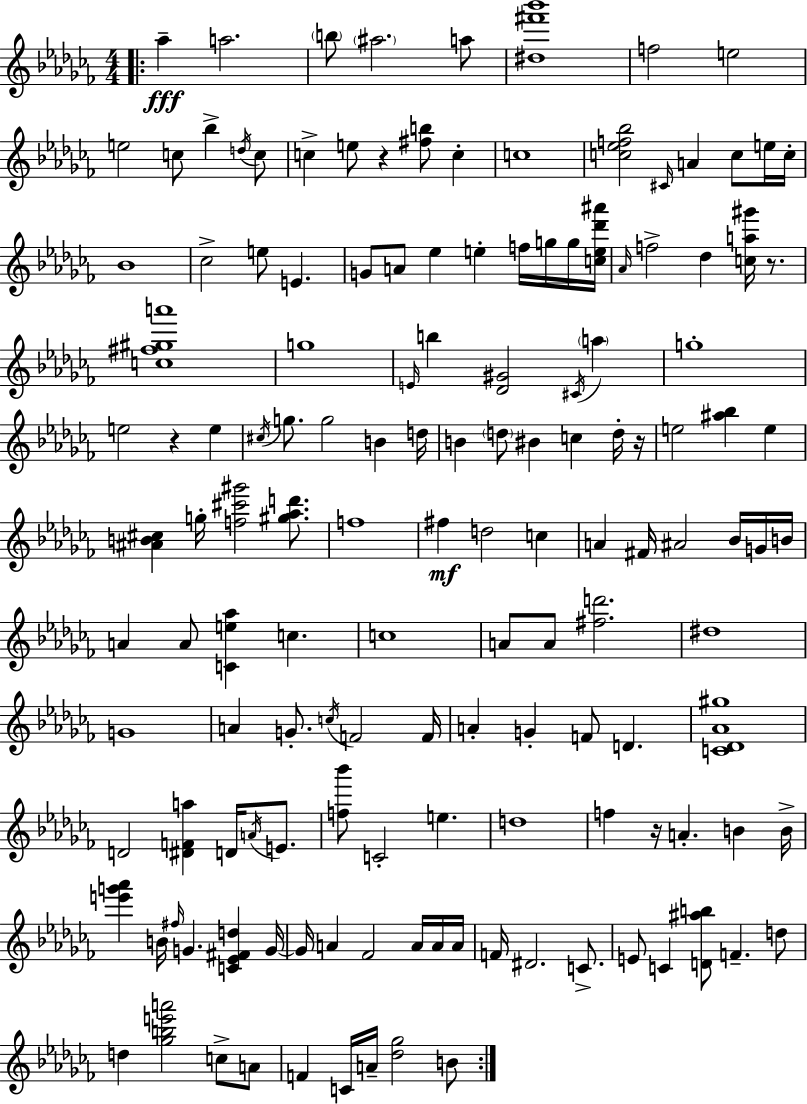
Ab5/q A5/h. B5/e A#5/h. A5/e [D#5,F#6,Bb6]/w F5/h E5/h E5/h C5/e Bb5/q {D5/s} C5/e C5/q E5/e R/q [F#5,B5]/e C5/q C5/w [C5,Eb5,F5,Bb5]/h {C#4/s} A4/q C5/e E5/s C5/s Bb4/w Cb5/h E5/e E4/q. G4/e A4/e Eb5/q E5/q F5/s G5/s G5/s [C5,E5,Db6,A#6]/s {Ab4/s} F5/h Db5/q [C5,A5,G#6]/s R/e. [C5,F#5,G#5,A6]/w G5/w {E4/s} B5/q [Db4,G#4]/h {C#4/s} A5/q G5/w E5/h R/q E5/q {C#5/s} G5/e. G5/h B4/q D5/s B4/q D5/e B#4/q C5/q D5/s R/s E5/h [A#5,Bb5]/q E5/q [A#4,B4,C#5]/q G5/s [F5,C#6,G#6]/h [G#5,Ab5,D6]/e. F5/w F#5/q D5/h C5/q A4/q F#4/s A#4/h Bb4/s G4/s B4/s A4/q A4/e [C4,E5,Ab5]/q C5/q. C5/w A4/e A4/e [F#5,D6]/h. D#5/w G4/w A4/q G4/e. {C5/s} F4/h F4/s A4/q G4/q F4/e D4/q. [C4,Db4,Ab4,G#5]/w D4/h [D#4,F4,A5]/q D4/s {A4/s} E4/e. [F5,Bb6]/e C4/h E5/q. D5/w F5/q R/s A4/q. B4/q B4/s [E6,G6,Ab6]/q B4/s {F#5/s} G4/q. [C4,Eb4,F#4,D5]/q G4/s G4/s A4/q Fb4/h A4/s A4/s A4/s F4/s D#4/h. C4/e. E4/e C4/q [D4,A#5,B5]/e F4/q. D5/e D5/q [Gb5,B5,E6,A6]/h C5/e A4/e F4/q C4/s A4/s [Db5,Gb5]/h B4/e